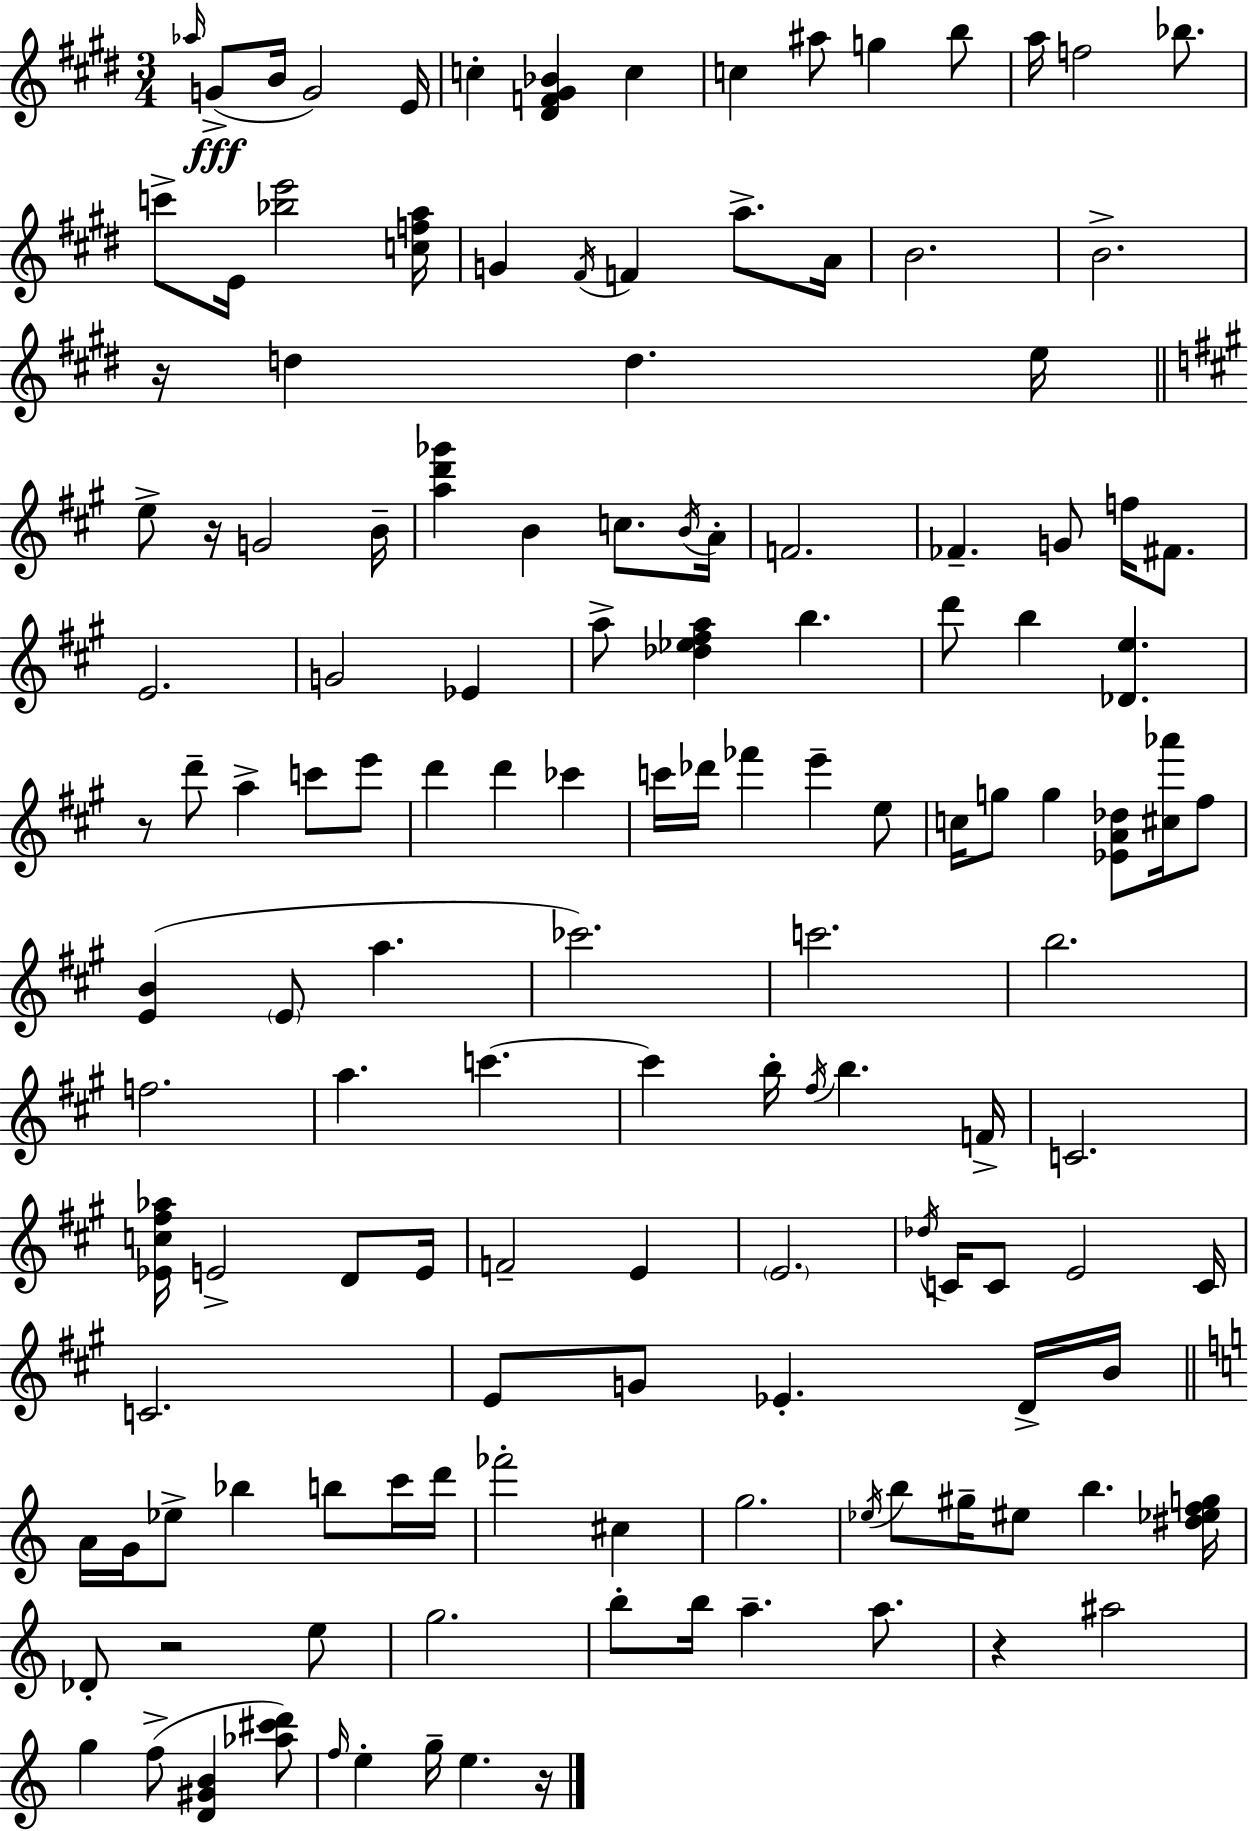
X:1
T:
M:3/4
L:1/8
K:E
{_a/2} (!fff!!accent!=G B/2 =G4) E/2 | .=c2 [D=FG_B]2 =c2 | =c2 ^a =g2 b | a/2 =f4 _b3/2 |
!accent!=c' E/2 [_be']4 [=c=fa]/2 | =G2 {/F/2} =F2 !accent!a3/2 A/2 | B6 | !accent!B6 |
z/2 =d2 =d3 e/2 ||
K:A
!accent!e z/2 =G4 !tenuto!B/2 | [ad'_g']2 B2 =c3/2 {/B/2} .A/2 | =F6 | !tenuto!_F3 =G =f/2 ^F3/2 |
E6 | =G4 _E2 | !accent!a [_d_efa]2 b3 | d' b2 [_De]3 |
z !tenuto!d' !accent!a2 =c' e' | d'2 d'2 _c'2 | =c'/2 _d'/2 _f'2 !tenuto!e'2 e | =c/2 =g =g2 [_EA_d] [^c_a']/2 f |
([EB]2 E a3 | _c'6) | =c'6 | b6 |
=f6 | a3 =c'3- | =c'2 .b/2 {/f/2} b3 !accent!=F/2 | =C6 |
[_E=cf_a]/2 !accent!=E4 D =E/2 | !tenuto!=F4 E2 | E6 | {/_d/2} =C/2 =C E4 =C/2 |
=C6 | E =G ._E3 !accent!D/2 B/2 ||
K:C
A/2 G/2 !accent!_e _b2 =b c'/2 d'/2 | ._f'4 ^c2 | g6 | {/_e/2} b !tenuto!^g/2 ^e b3 [^d_ef=g]/2 |
._D z4 e | g6 | .b b/2 !tenuto!a3 a3/2 | z2 ^a4 |
g2 (!accent!f [D^GB]2 [_a^c'd']) | {f/2} .e2 !tenuto!g/2 e3 z/2 |]